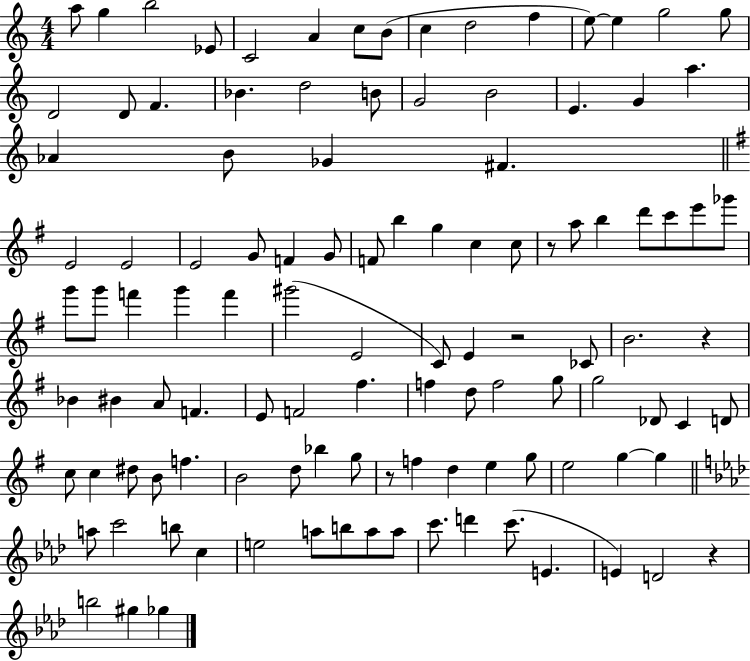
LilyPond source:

{
  \clef treble
  \numericTimeSignature
  \time 4/4
  \key c \major
  a''8 g''4 b''2 ees'8 | c'2 a'4 c''8 b'8( | c''4 d''2 f''4 | e''8~) e''4 g''2 g''8 | \break d'2 d'8 f'4. | bes'4. d''2 b'8 | g'2 b'2 | e'4. g'4 a''4. | \break aes'4 b'8 ges'4 fis'4. | \bar "||" \break \key e \minor e'2 e'2 | e'2 g'8 f'4 g'8 | f'8 b''4 g''4 c''4 c''8 | r8 a''8 b''4 d'''8 c'''8 e'''8 ges'''8 | \break g'''8 g'''8 f'''4 g'''4 f'''4 | gis'''2( e'2 | c'8) e'4 r2 ces'8 | b'2. r4 | \break bes'4 bis'4 a'8 f'4. | e'8 f'2 fis''4. | f''4 d''8 f''2 g''8 | g''2 des'8 c'4 d'8 | \break c''8 c''4 dis''8 b'8 f''4. | b'2 d''8 bes''4 g''8 | r8 f''4 d''4 e''4 g''8 | e''2 g''4~ g''4 | \break \bar "||" \break \key aes \major a''8 c'''2 b''8 c''4 | e''2 a''8 b''8 a''8 a''8 | c'''8. d'''4 c'''8.( e'4. | e'4) d'2 r4 | \break b''2 gis''4 ges''4 | \bar "|."
}